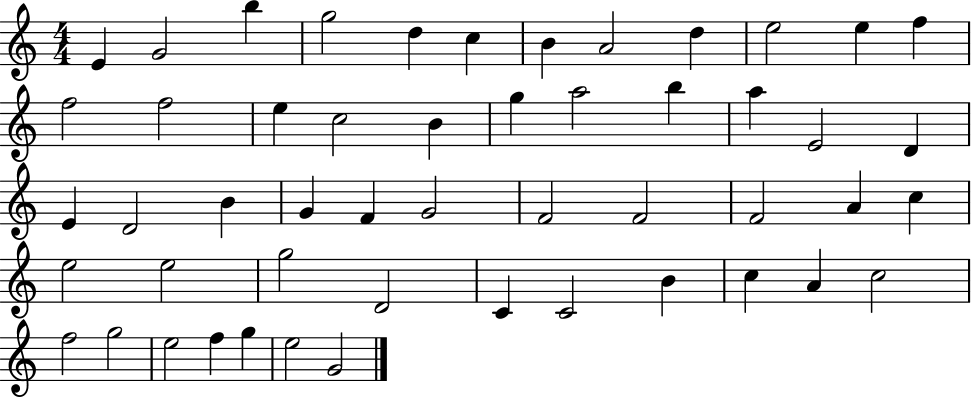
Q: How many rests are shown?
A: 0